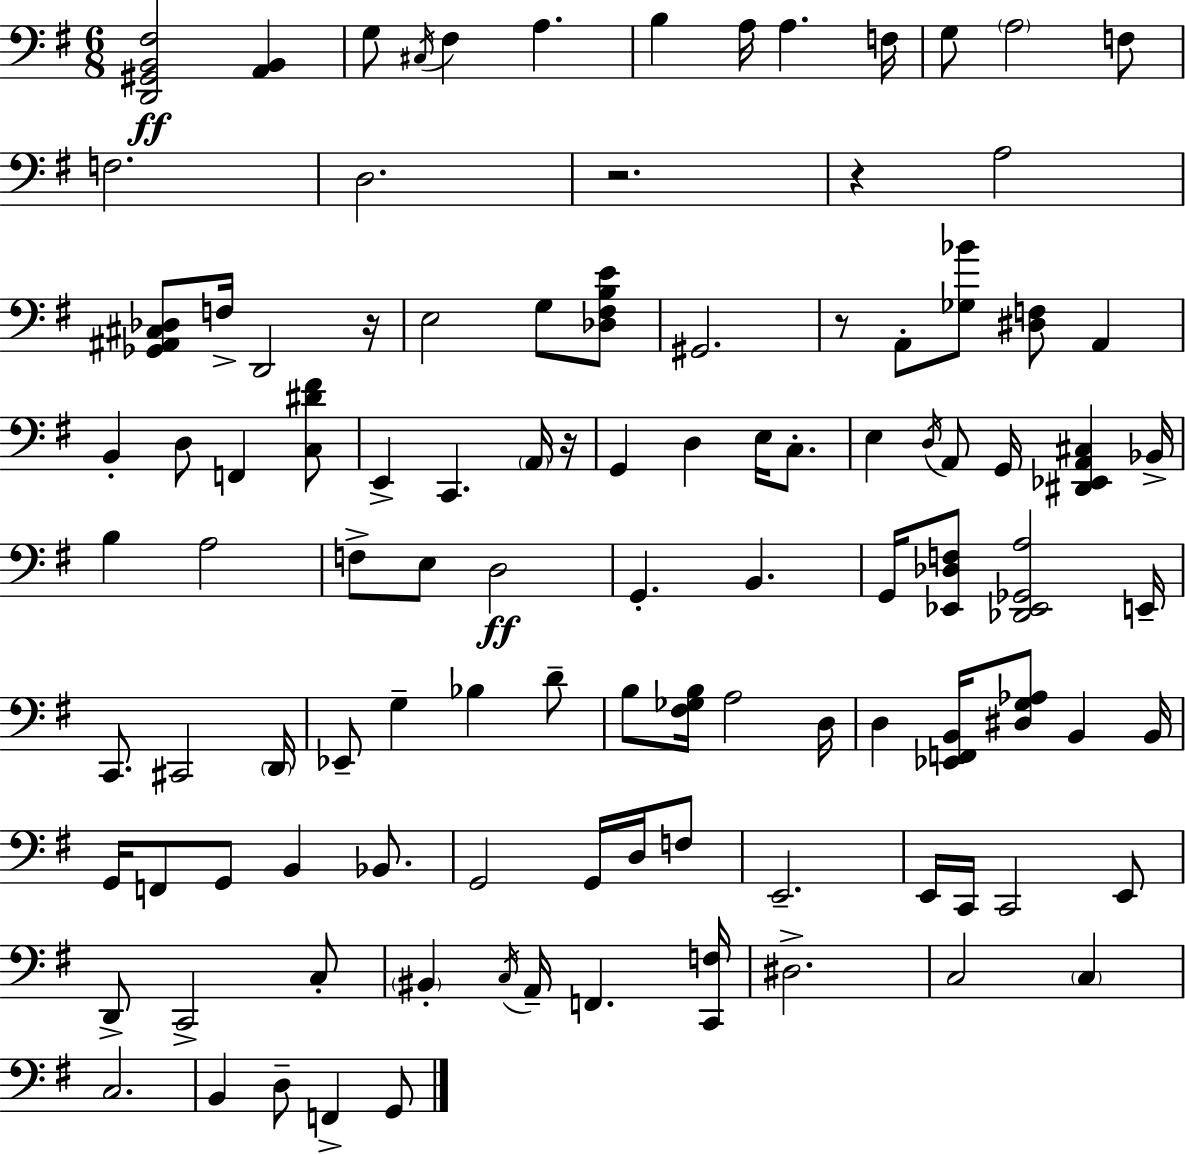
{
  \clef bass
  \numericTimeSignature
  \time 6/8
  \key g \major
  <d, gis, b, fis>2\ff <a, b,>4 | g8 \acciaccatura { cis16 } fis4 a4. | b4 a16 a4. f16 | g8 \parenthesize a2 f8 | \break f2. | d2. | r2. | r4 a2 | \break <ges, ais, cis des>8 f16-> d,2 r16 | e2 g8 <des fis b e'>8 | gis,2. | r8 a,8-. <ges bes'>8 <dis f>8 a,4 | \break b,4-. d8 f,4 <c dis' fis'>8 | e,4-> c,4. \parenthesize a,16 r16 | g,4 d4 e16 c8.-. | e4 \acciaccatura { d16 } a,8 g,16 <dis, ees, a, cis>4 bes,16-> | \break b4 a2 | f8-> e8 d2\ff | g,4.-. b,4. | g,16 <ees, des f>8 <des, ees, ges, a>2 e,16-- | \break c,8. cis,2 \parenthesize d,16 | ees,8-- g4-- bes4 d'8-- | b8 <fis ges b>16 a2 d16 | d4 <ees, f, b,>16 <dis g aes>8 b,4 b,16 | \break g,16 f,8 g,8 b,4 bes,8. | g,2 g,16 d16 f8 | e,2.-- | e,16 c,16 c,2 e,8 | \break d,8-> c,2-> c8-. | \parenthesize bis,4-. \acciaccatura { c16 } a,16-- f,4. <c, f>16 | dis2.-> | c2 \parenthesize c4 | \break c2. | b,4 d8-- f,4-> g,8 | \bar "|."
}